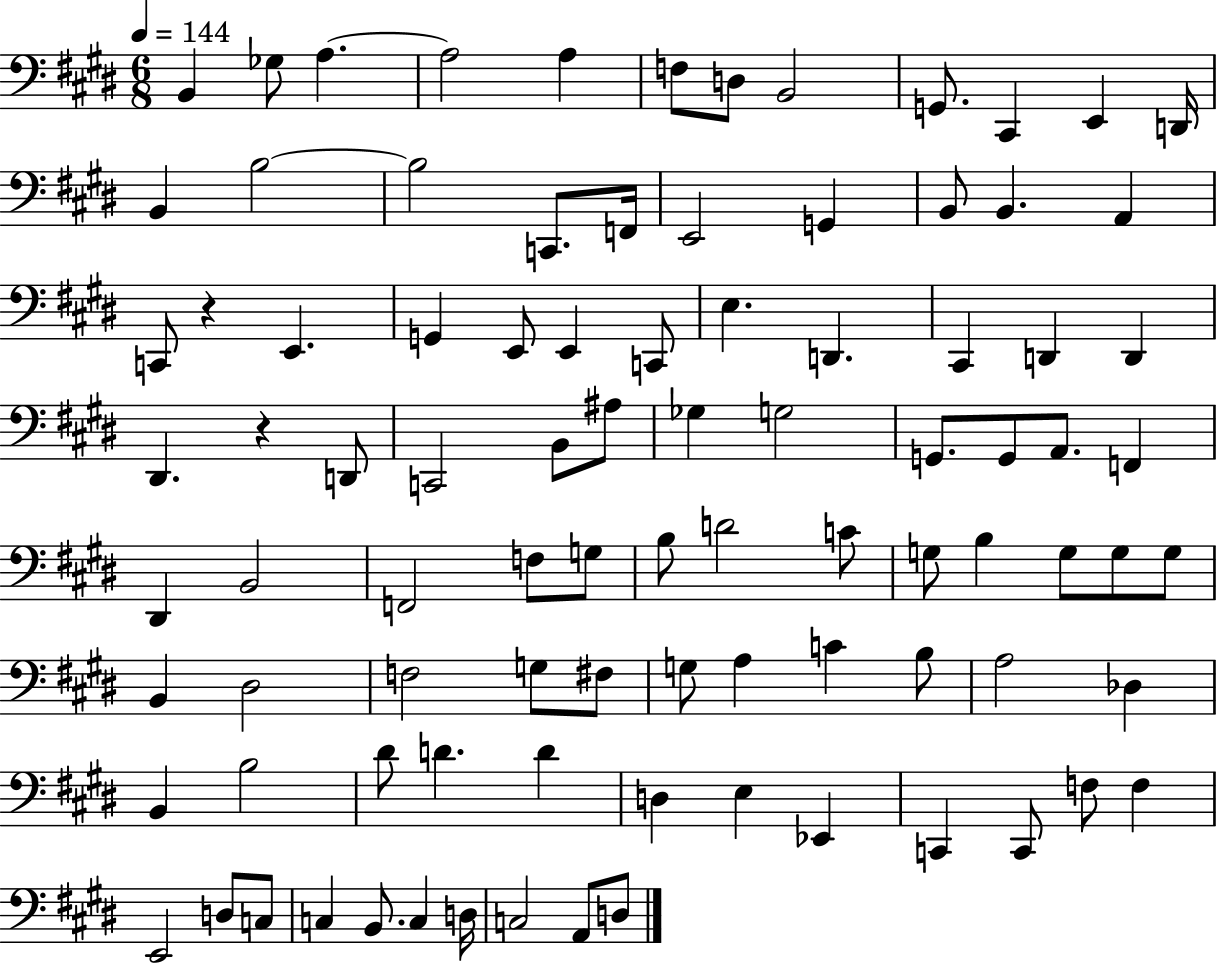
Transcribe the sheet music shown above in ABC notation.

X:1
T:
M:6/8
L:1/8
Q:1/4=144
K:E clef=bass
B,,2 _G, A,3- | A,4 A,2 | =F, =D, B,,4 | =G,,3/2 C,,2 E,,2 =D,,/2 |
B,,2 B,4- | B,4 =C,,3/2 =F,,/2 | E,,4 =G,,2 | B,, B,,3 A,,2 |
=C,, z2 E,,3 | =G,,2 E,, E,,2 =C,, | E,3 =D,,3 | C,,2 =D,,2 =D,,2 |
D,,3 z2 =D,, | =C,,4 B,, ^A, | _G,2 =G,4 | =G,,3/2 =G,, A,,3/2 =F,,2 |
D,,2 B,,4 | =F,,4 =F, =G, | B, =D4 =C | =G, B,2 =G, =G, =G, |
B,,2 D,4 | =F,4 =G, ^F, | =G, A,2 =C2 B, | A,4 _D,2 |
B,,2 B,4 | D =D3 =D2 | =D,2 E,2 _E,,2 | =C,,2 =C,, =F, =F,2 |
E,,4 =D, =C, | =C,2 B,,3/2 =C,2 =D,/2 | =C,4 A,, =D, |]